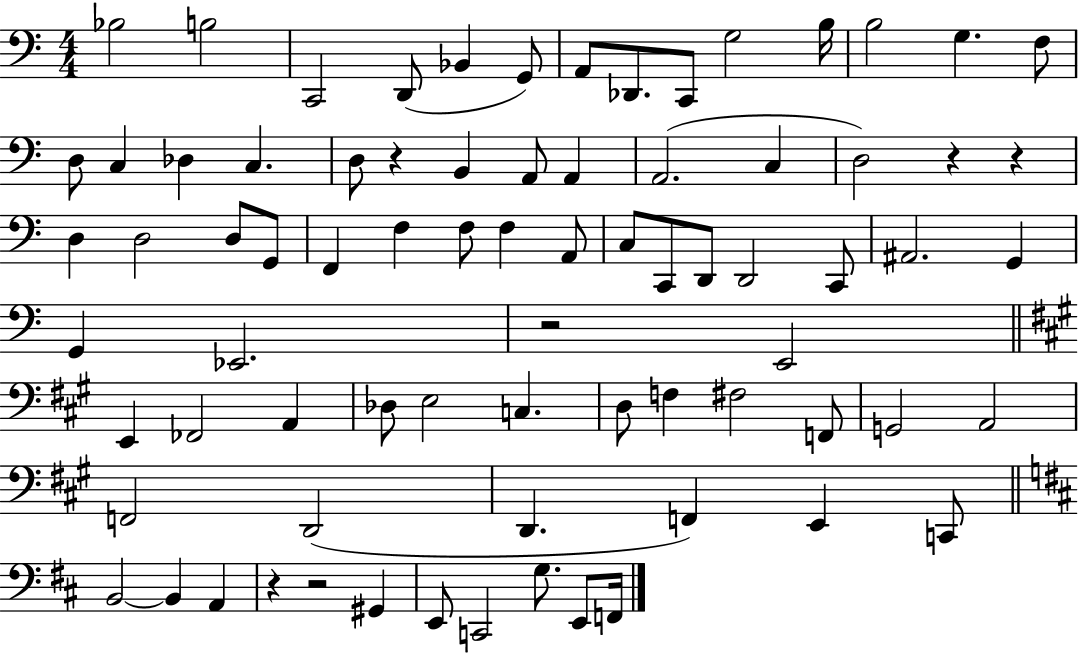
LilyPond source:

{
  \clef bass
  \numericTimeSignature
  \time 4/4
  \key c \major
  bes2 b2 | c,2 d,8( bes,4 g,8) | a,8 des,8. c,8 g2 b16 | b2 g4. f8 | \break d8 c4 des4 c4. | d8 r4 b,4 a,8 a,4 | a,2.( c4 | d2) r4 r4 | \break d4 d2 d8 g,8 | f,4 f4 f8 f4 a,8 | c8 c,8 d,8 d,2 c,8 | ais,2. g,4 | \break g,4 ees,2. | r2 e,2 | \bar "||" \break \key a \major e,4 fes,2 a,4 | des8 e2 c4. | d8 f4 fis2 f,8 | g,2 a,2 | \break f,2 d,2( | d,4. f,4) e,4 c,8 | \bar "||" \break \key d \major b,2~ b,4 a,4 | r4 r2 gis,4 | e,8 c,2 g8. e,8 f,16 | \bar "|."
}